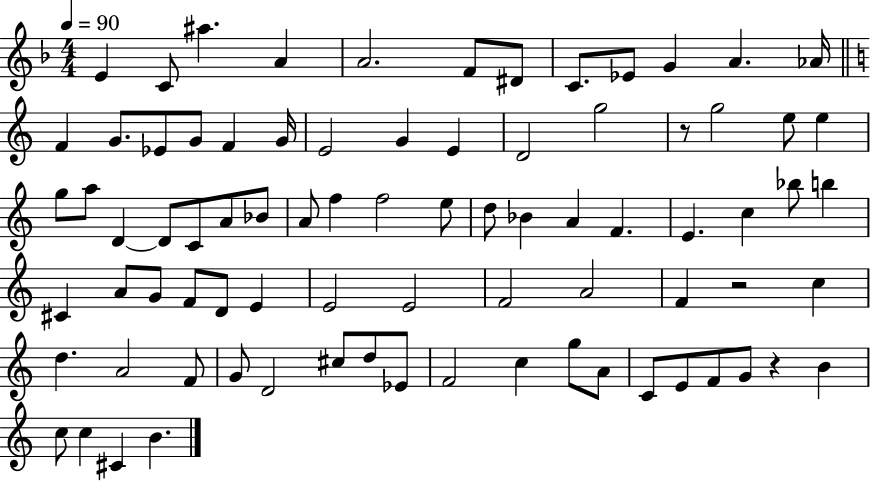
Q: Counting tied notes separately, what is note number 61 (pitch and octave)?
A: G4